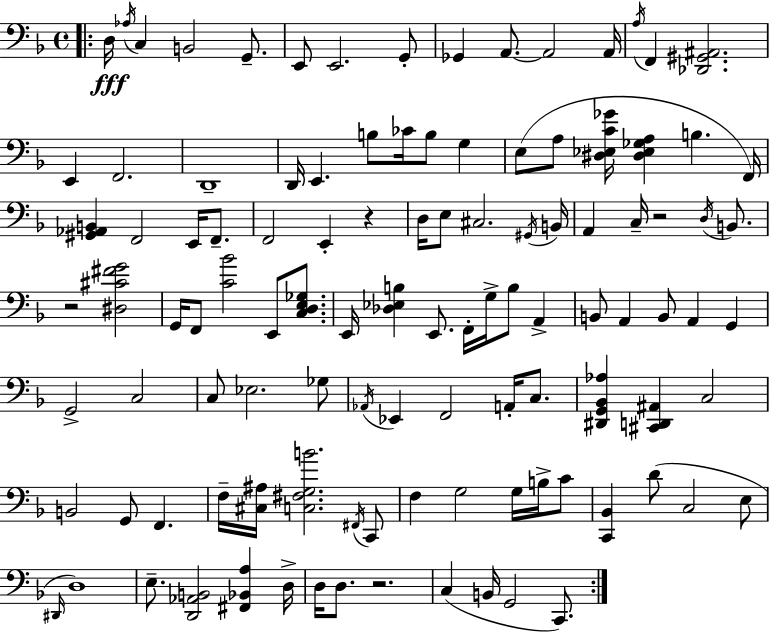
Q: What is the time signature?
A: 4/4